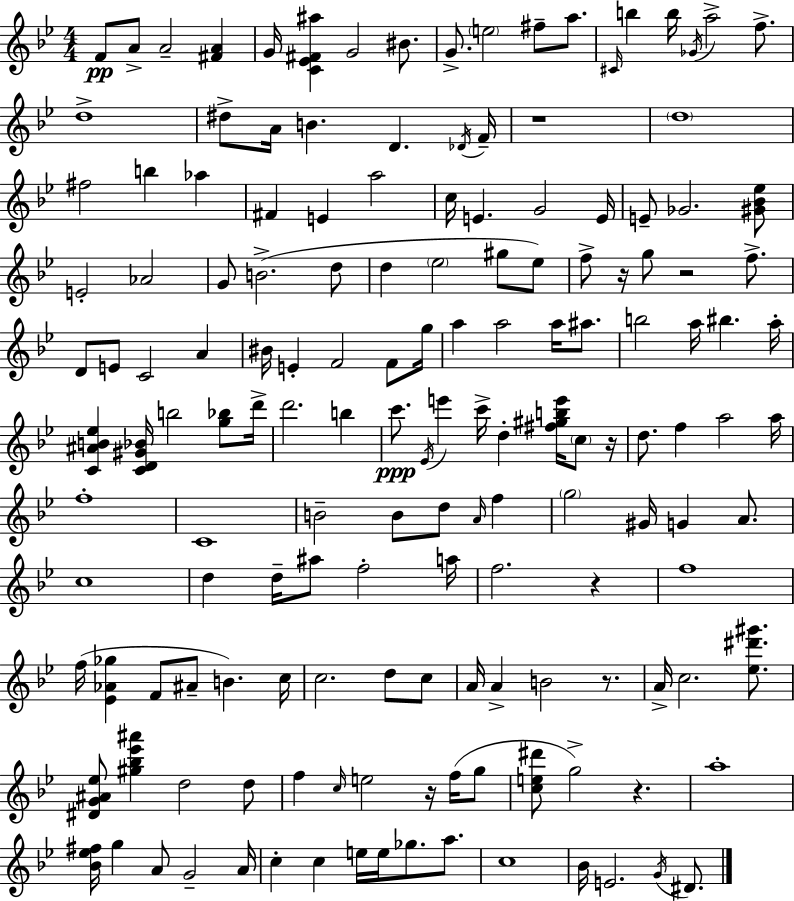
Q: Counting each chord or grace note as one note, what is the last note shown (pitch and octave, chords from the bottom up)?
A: D#4